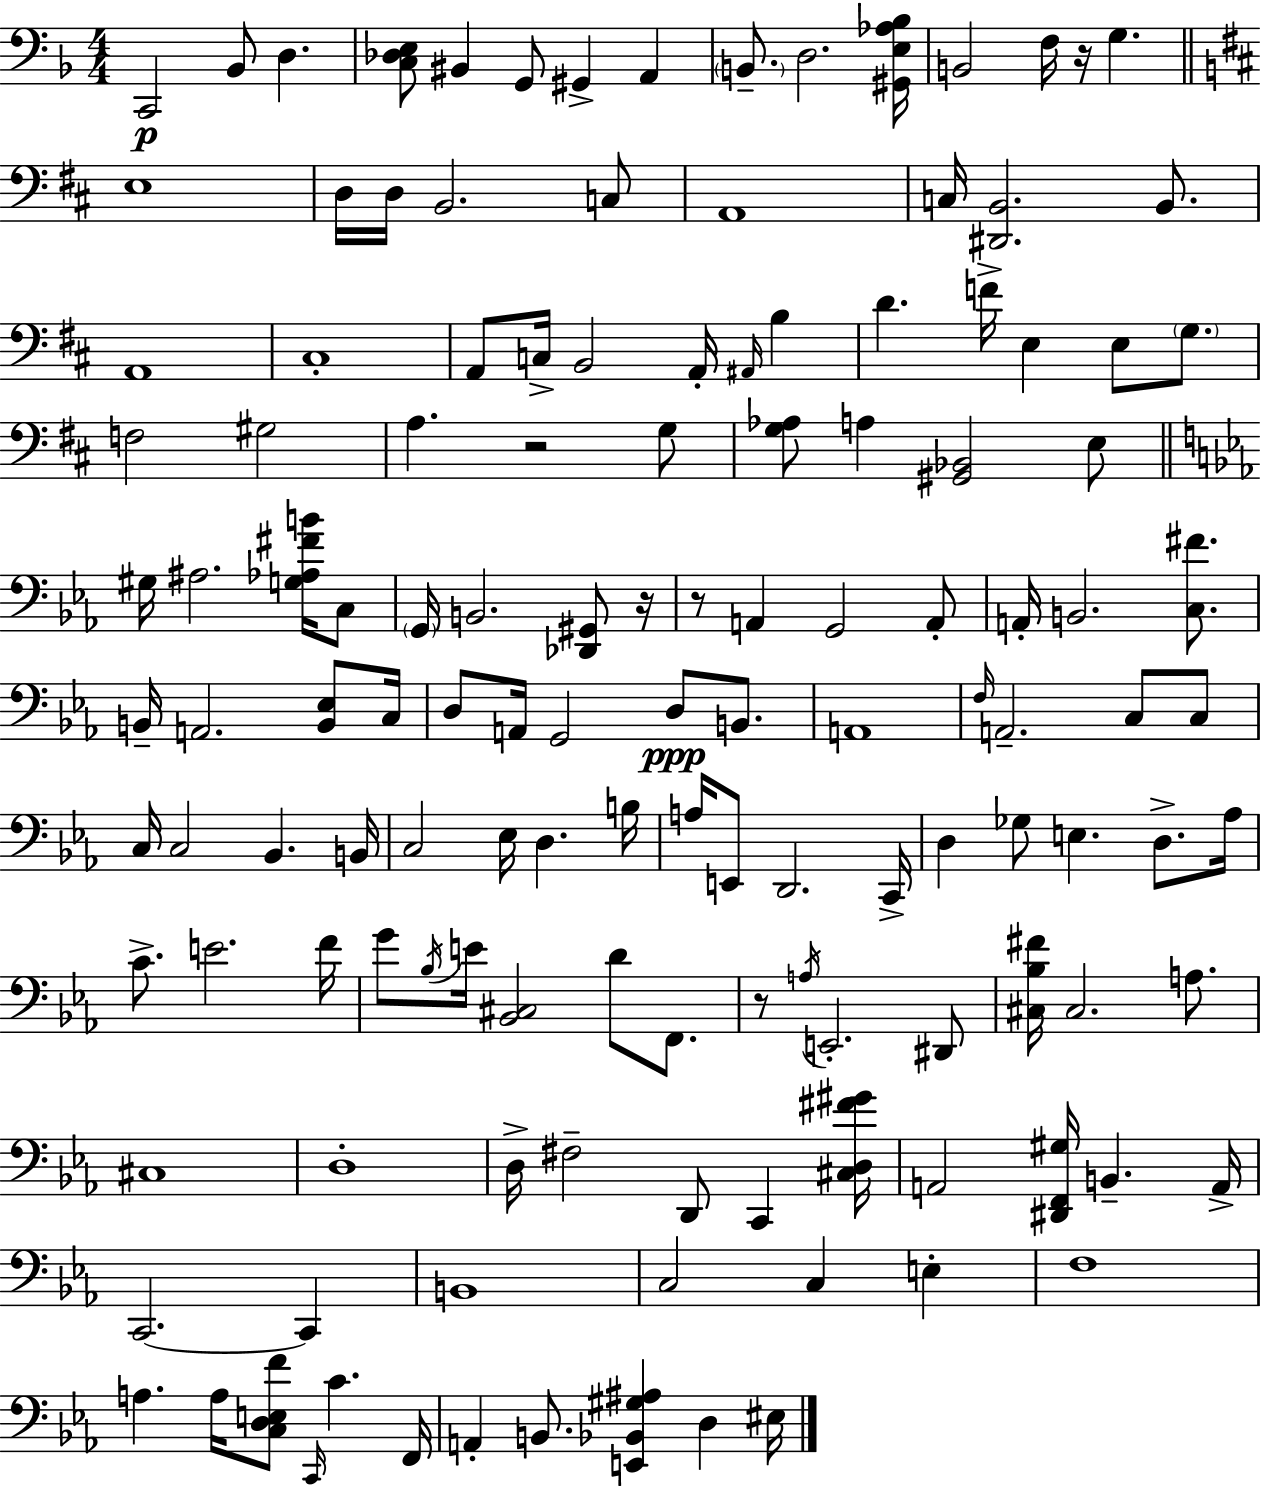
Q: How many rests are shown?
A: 5